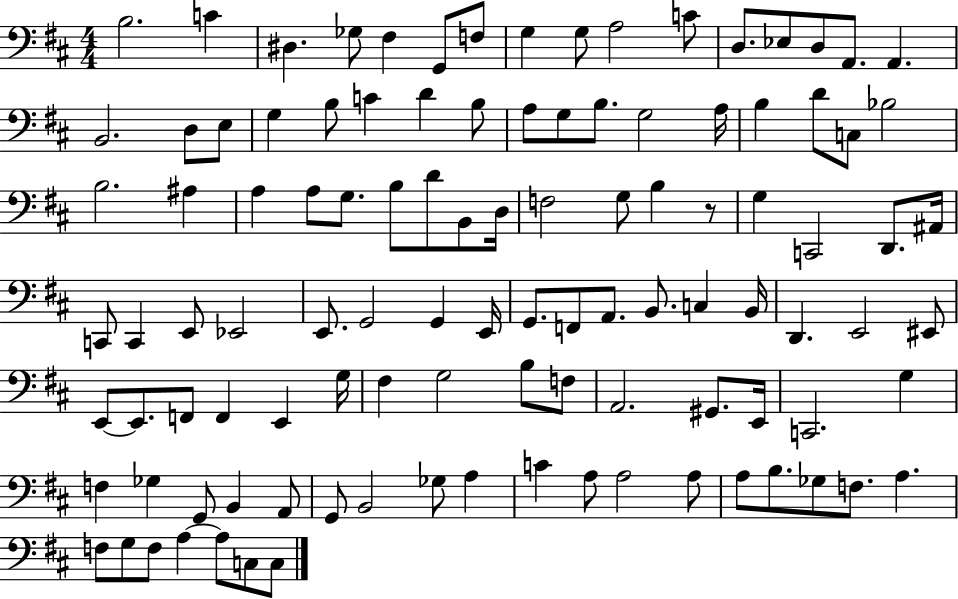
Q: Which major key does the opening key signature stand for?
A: D major